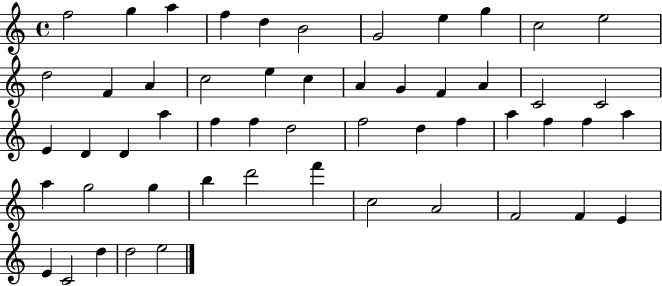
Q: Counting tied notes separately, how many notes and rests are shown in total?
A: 53